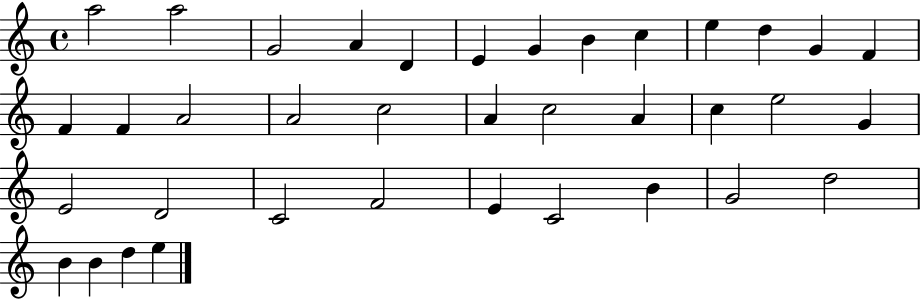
A5/h A5/h G4/h A4/q D4/q E4/q G4/q B4/q C5/q E5/q D5/q G4/q F4/q F4/q F4/q A4/h A4/h C5/h A4/q C5/h A4/q C5/q E5/h G4/q E4/h D4/h C4/h F4/h E4/q C4/h B4/q G4/h D5/h B4/q B4/q D5/q E5/q